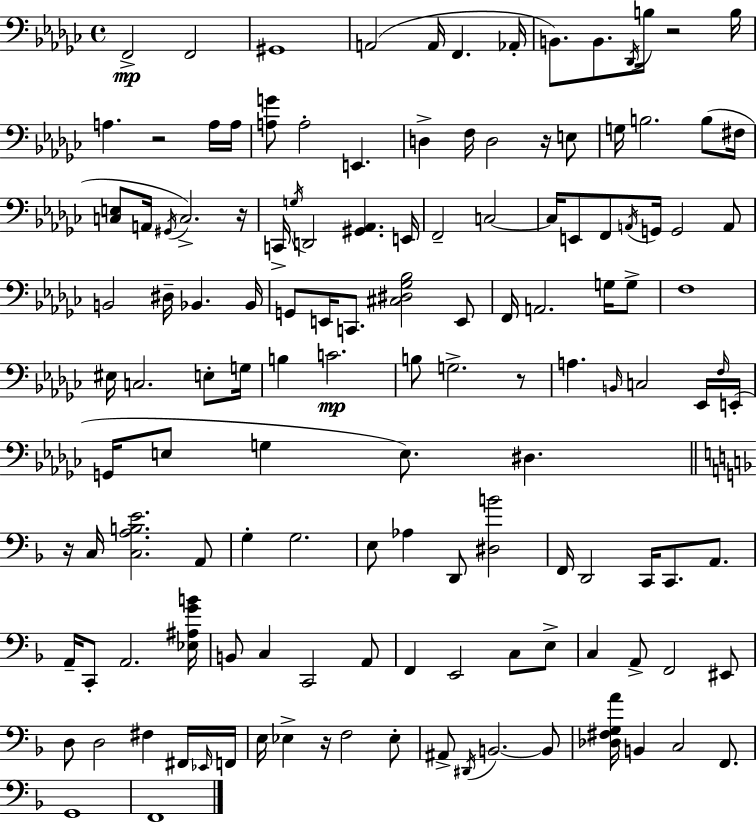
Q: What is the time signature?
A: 4/4